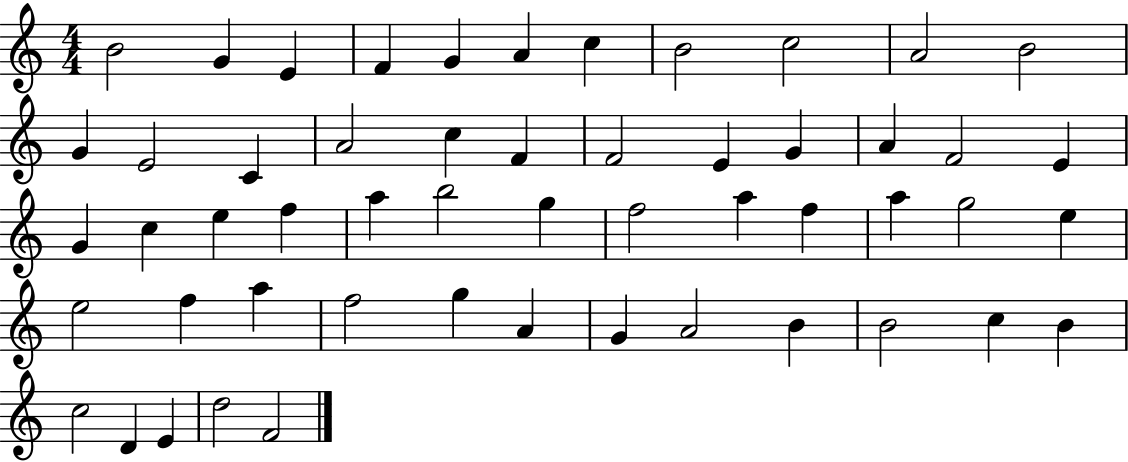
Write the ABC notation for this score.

X:1
T:
M:4/4
L:1/8
K:C
B4 G2 E2 | F2 G2 A2 c2 | B4 c4 | A4 B4 |
G2 E4 C2 | A4 c2 F2 | F4 E2 G2 | A2 F4 E2 |
G2 c2 e2 f2 | a2 b4 g2 | f4 a2 f2 | a2 g4 e2 |
e4 f2 a2 | f4 g2 A2 | G2 A4 B2 | B4 c2 B2 |
c4 D2 E2 | d4 F4 |]